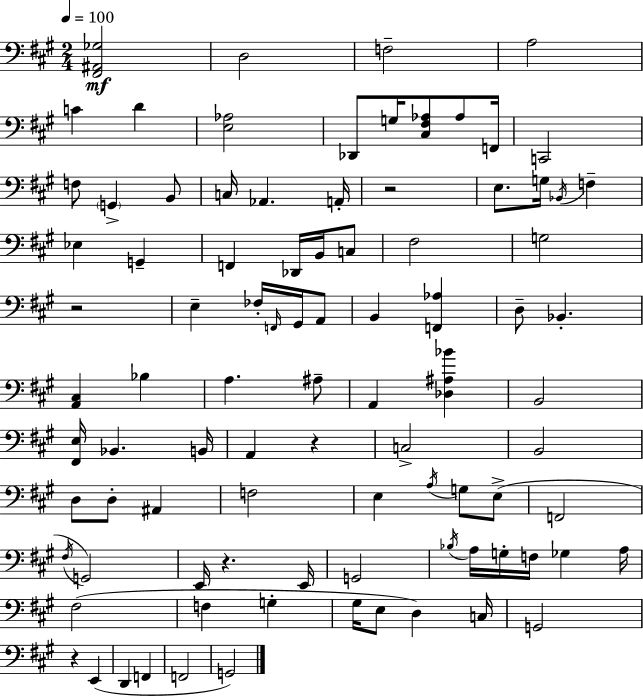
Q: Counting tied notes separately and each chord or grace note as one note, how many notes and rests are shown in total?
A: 91